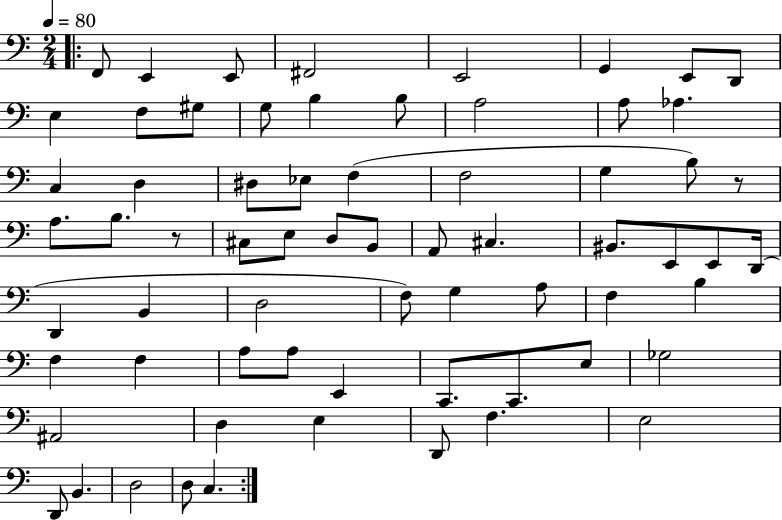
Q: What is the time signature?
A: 2/4